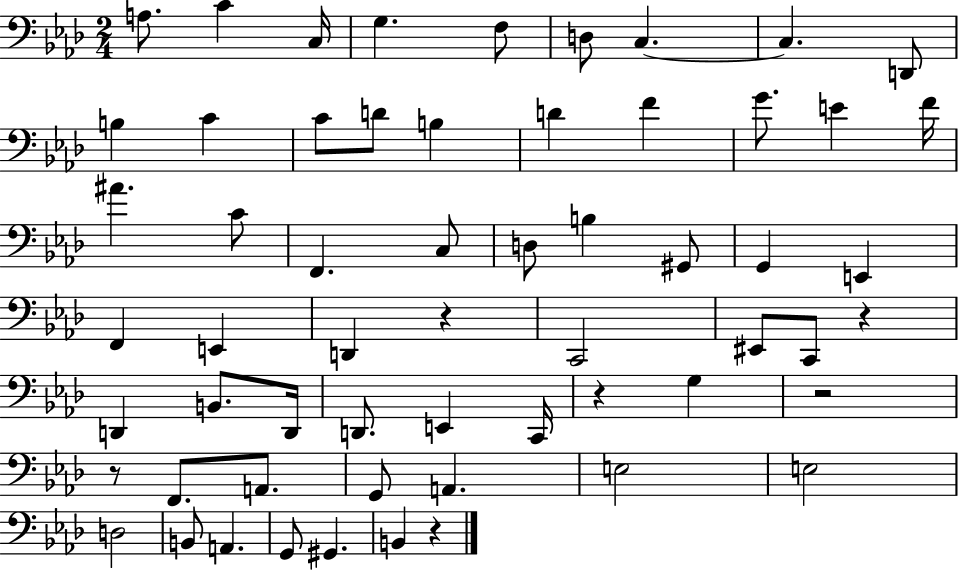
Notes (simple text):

A3/e. C4/q C3/s G3/q. F3/e D3/e C3/q. C3/q. D2/e B3/q C4/q C4/e D4/e B3/q D4/q F4/q G4/e. E4/q F4/s A#4/q. C4/e F2/q. C3/e D3/e B3/q G#2/e G2/q E2/q F2/q E2/q D2/q R/q C2/h E#2/e C2/e R/q D2/q B2/e. D2/s D2/e. E2/q C2/s R/q G3/q R/h R/e F2/e. A2/e. G2/e A2/q. E3/h E3/h D3/h B2/e A2/q. G2/e G#2/q. B2/q R/q